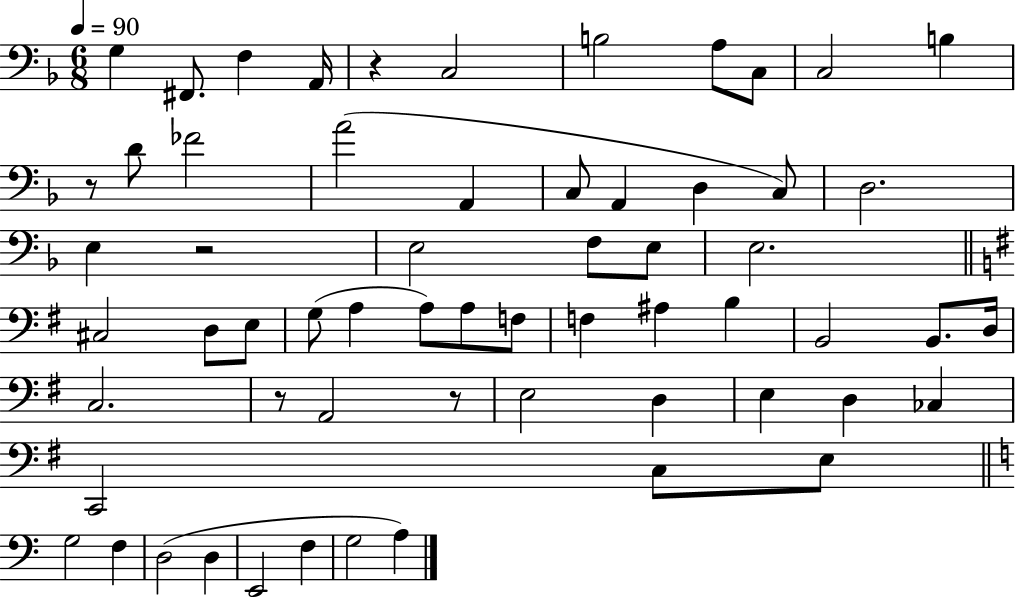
G3/q F#2/e. F3/q A2/s R/q C3/h B3/h A3/e C3/e C3/h B3/q R/e D4/e Fb4/h A4/h A2/q C3/e A2/q D3/q C3/e D3/h. E3/q R/h E3/h F3/e E3/e E3/h. C#3/h D3/e E3/e G3/e A3/q A3/e A3/e F3/e F3/q A#3/q B3/q B2/h B2/e. D3/s C3/h. R/e A2/h R/e E3/h D3/q E3/q D3/q Cb3/q C2/h C3/e E3/e G3/h F3/q D3/h D3/q E2/h F3/q G3/h A3/q